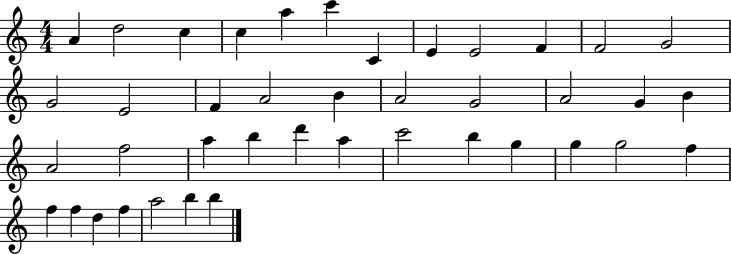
X:1
T:
M:4/4
L:1/8
K:C
A2 d4 c2 | c2 a2 c'2 C2 | E2 E4 F2 | F4 G4 |
G4 E4 | F2 A4 B2 | A4 G4 | A4 G2 B2 |
A4 f4 | a2 b2 d'2 a2 | c'4 b2 g2 | g2 g4 f2 |
f2 f2 d2 f2 | a4 b2 b2 |]